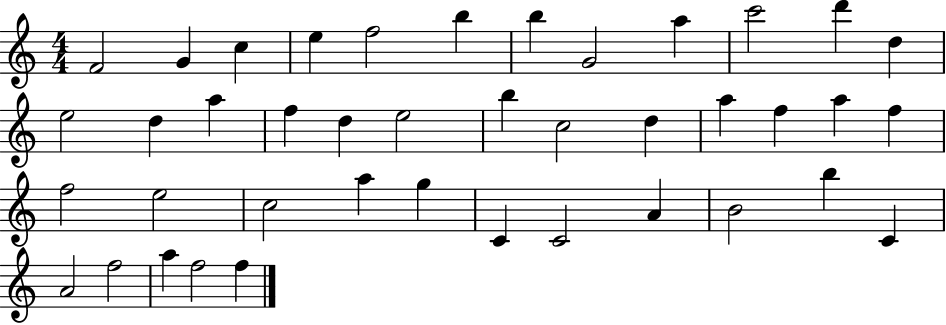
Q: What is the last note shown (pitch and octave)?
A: F5